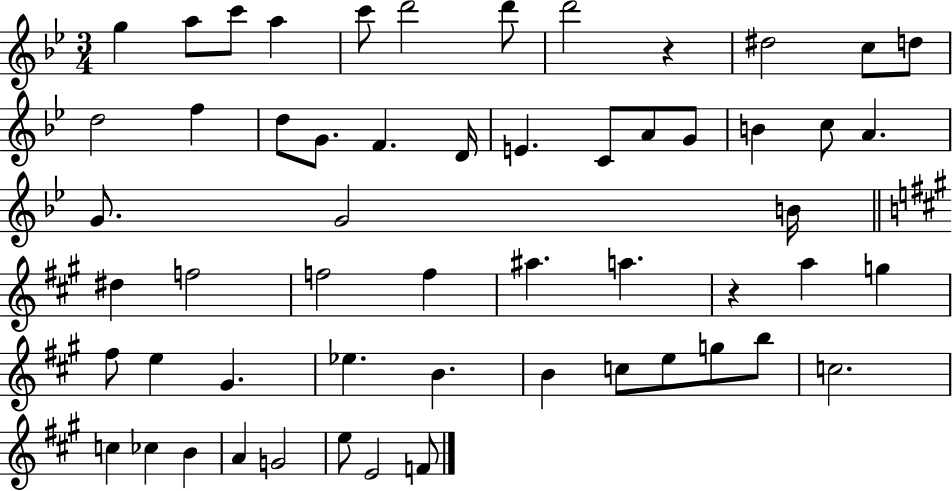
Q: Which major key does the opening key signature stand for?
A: Bb major